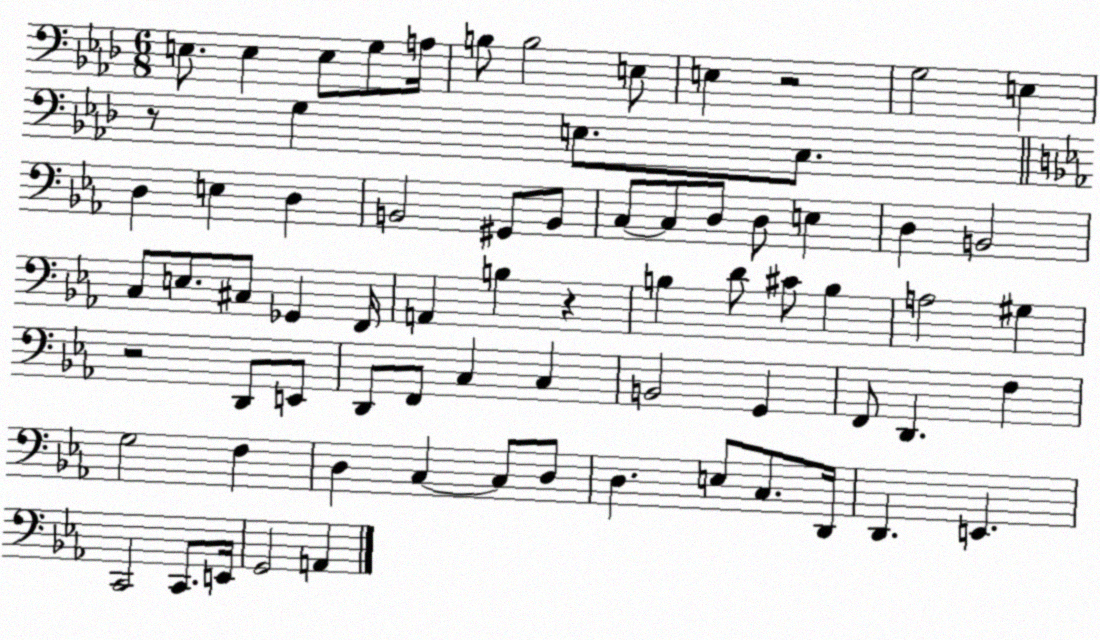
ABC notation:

X:1
T:
M:6/8
L:1/8
K:Ab clef=bass
=E,3/2 =E,2 =E, G, =A,/2 | =B, =B,4 =E, | =E,2 z4 | G,4 =E,2 |
z G,2 =E,3/2 C,3/2 ||
K:Eb clef=bass
D,2 =E,2 D,2 | =B,,4 ^G,, =B,, | C,- C, D, D, =E,2 | D,2 =B,,4 |
C, =E,3/2 ^C, _G,,2 F,,/2 | =A,,2 =B,2 z2 | =B,2 D ^C =B,2 | =A,4 ^G,2 |
z4 D,, =E,, | D,, F,, C,2 C,2 | =B,,4 G,,2 | F,, D,,3 F,2 |
G,4 F,2 | D,2 C,2- C, D, | D,3 =E, C,3/2 D,,/2 | D,,3 =E,,3 |
C,,4 C,,3/2 =E,,/2 | G,,4 =A,,2 |]